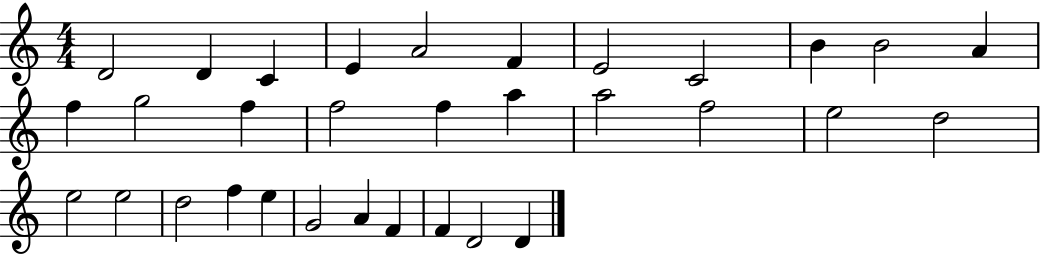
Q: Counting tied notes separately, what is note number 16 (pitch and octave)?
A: F5